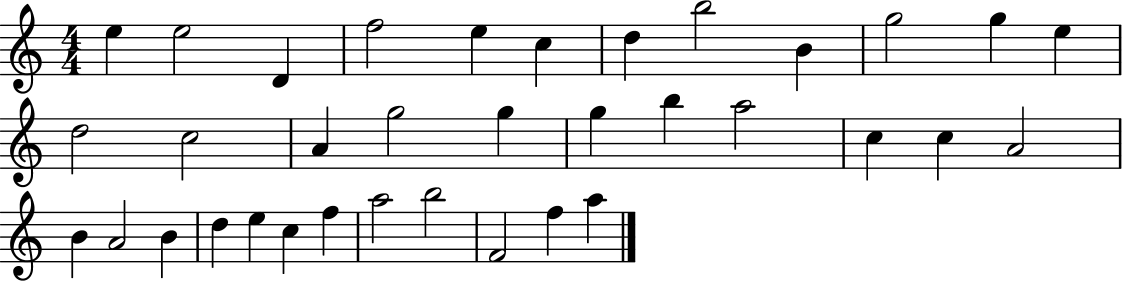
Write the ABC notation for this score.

X:1
T:
M:4/4
L:1/8
K:C
e2 e4 D2 | f4 e2 c2 | d2 b4 B2 | g4 g2 e2 |
d4 c4 | A2 g4 g2 | g2 b2 a4 | c2 c2 A4 |
B2 A4 B2 | d2 e2 c2 f2 | a4 b4 | F4 f2 a2 |]